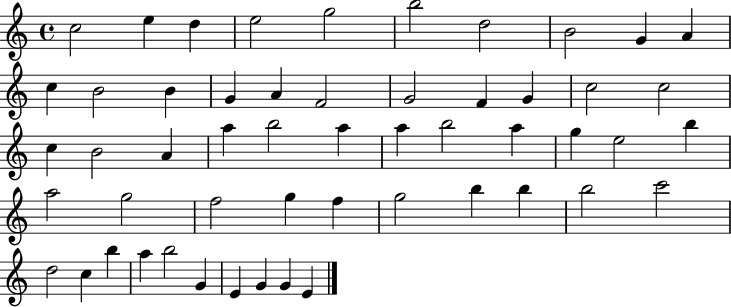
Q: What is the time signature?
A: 4/4